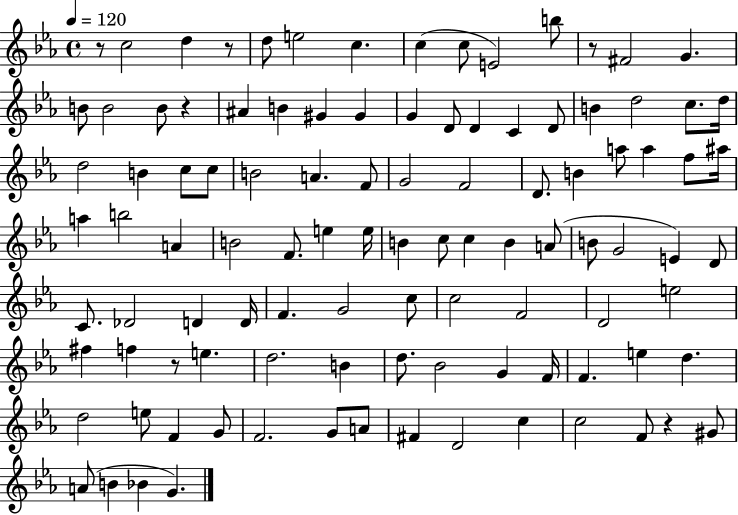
X:1
T:
M:C
L:1/8
Q:1/4=120
K:Eb
z c4 d2 z | d =e4 c3 | (c2 c =E4) =b | z ^F4 G3 |
=B =B4 =B z2 | ^A2 =B2 ^G2 ^G2 | G2 D D2 C2 D | =B2 d4 c3/2 d/2 |
d4 =B2 c c | =B4 =A3 F | G4 F4 | D3/2 =B2 =a =a2 f ^a/2 |
=a2 =b4 =A2 | =B4 F3/2 =e2 =e/2 | =B2 c c2 =B2 (=A | =B G4 =E2) D |
C3/2 _D4 =D2 =D/2 | F3 G4 c | c4 F4 | D4 =e4 |
^f2 =f2 z =e3 | d6 =B2 | d3/2 B4 G2 F/2 | F3 =e2 d3 |
d4 =e F2 G | F6 G =A | ^F2 D4 c2 | c4 F z2 ^G |
(=A =B2 _B2 G3) |]